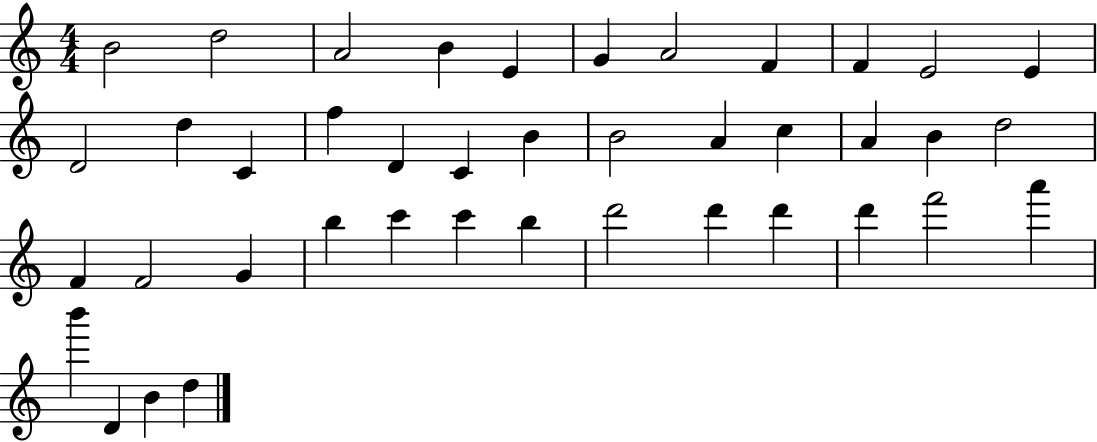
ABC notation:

X:1
T:
M:4/4
L:1/8
K:C
B4 d4 | A4 B2 E2 | G2 A4 F2 | F2 E4 E2 |
D4 d2 C2 | f2 D2 C2 B2 | B4 A2 c2 | A2 B2 d4 |
F2 F4 G2 | b2 c'2 c'2 b2 | d'4 d'2 d'2 | d'2 f'4 a'2 |
b'2 D2 B2 d2 |]